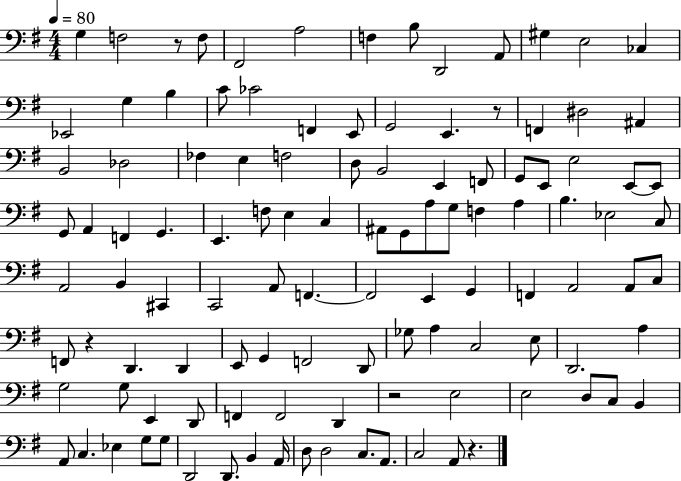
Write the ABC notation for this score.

X:1
T:
M:4/4
L:1/8
Q:1/4=80
K:G clef=bass
G,2 =F,4 z =F, | F,,4 A,4 | =F,2 B, D,,4 A,, | ^G,2 E,4 _C,2 |
_E,,4 G,2 B,2 | C _C4 =F,,2 E,, | G,,4 E,,3 z | =F,,2 ^D,4 ^A,,2 |
B,,4 _D,4 | _F,2 E,2 =F,4 | D, B,,4 E,,2 =F,, | G,, E,, E,4 E,,- E,, |
G,, A,,2 =F,,2 G,,3 | E,,3 =F, E,2 C,2 | ^A,, G,, =A, G, =F,2 =A,2 | B,3 _E,4 C, |
A,,4 B,,2 ^C,,2 | C,,4 A,, =F,,3- | =F,,4 E,,2 G,,2 | =F,,2 A,,4 A,, C, |
=F,, z2 D,,3 D,,2 | E,, G,,2 =F,,4 D,, | _G, A,2 C,4 E, | D,,6 A,2 |
G,4 G, E,,2 D,, | =F,,2 =F,,4 D,,2 | z4 E,4 | E,4 D, C, B,,2 |
A,, C,3 _E,2 G, G, | D,,4 D,,3/2 B,,2 A,,/2 | D, D,4 C,3/2 A,,3/2 | C,4 A,, z3 |]